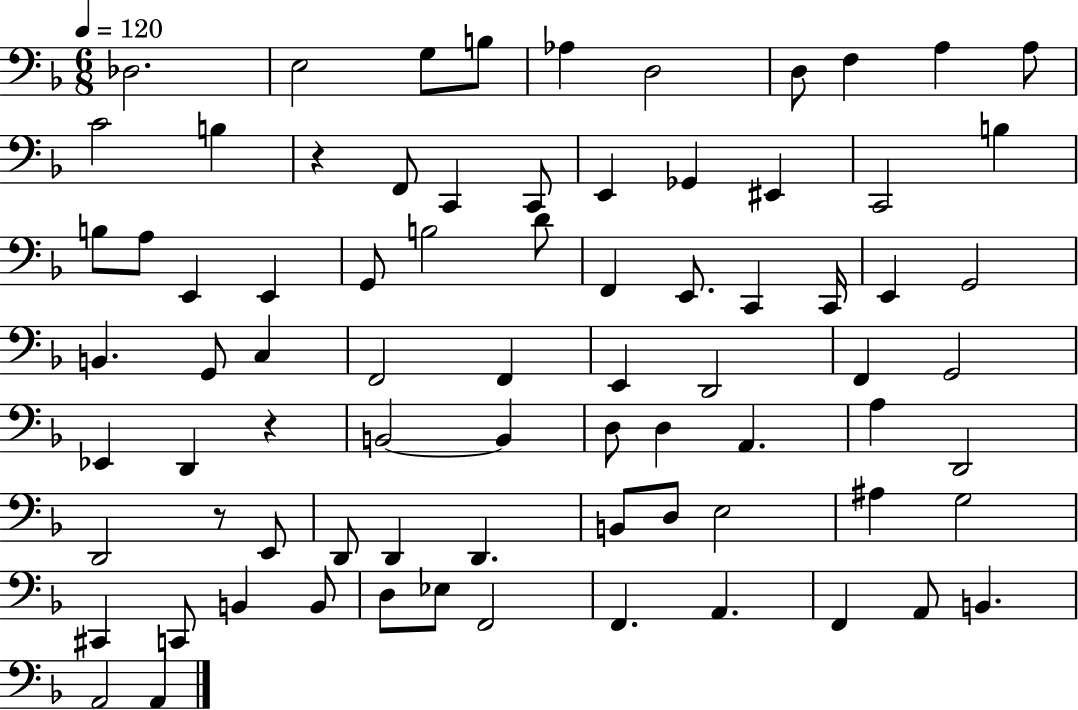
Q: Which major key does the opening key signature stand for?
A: F major